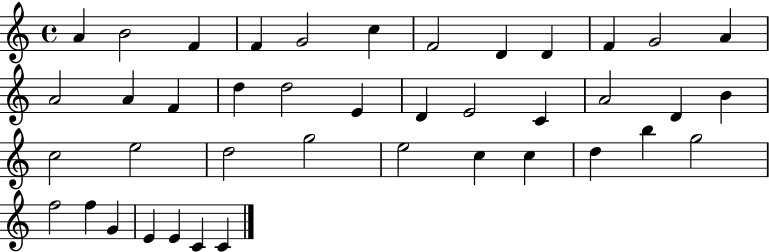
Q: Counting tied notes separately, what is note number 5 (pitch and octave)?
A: G4